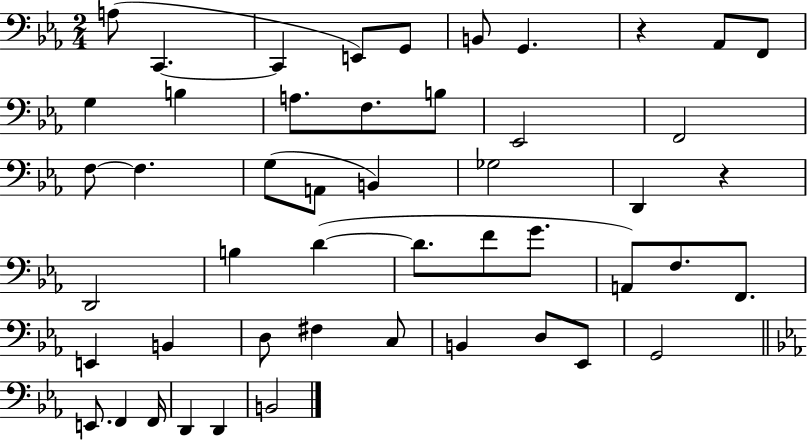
X:1
T:
M:2/4
L:1/8
K:Eb clef=bass
(=A, C,,3- | C,,2 =E,,) G,, | =B,, G,,3 | z2 A,, F,, |
G,2 =B,2 | =A,3/2 F,3/2 =B, | E,,4 | F,,4 |
F,- F,3 | (G, =A,, =B,,2) | _G,4 | D,,2 z2 |
D,,4 | =B,2 (D2- | D3/2 F G3/2 | =A,,) F,3/2 F,,3/2 |
=E,,2 =B,,2 | D, ^F,2 C, | =B,,2 D, E,, | G,,4 ||
K:Eb clef=bass
=E,,3/2 F,,2 F,,/2 | D,,2 D,,2 | =B,,4 |]